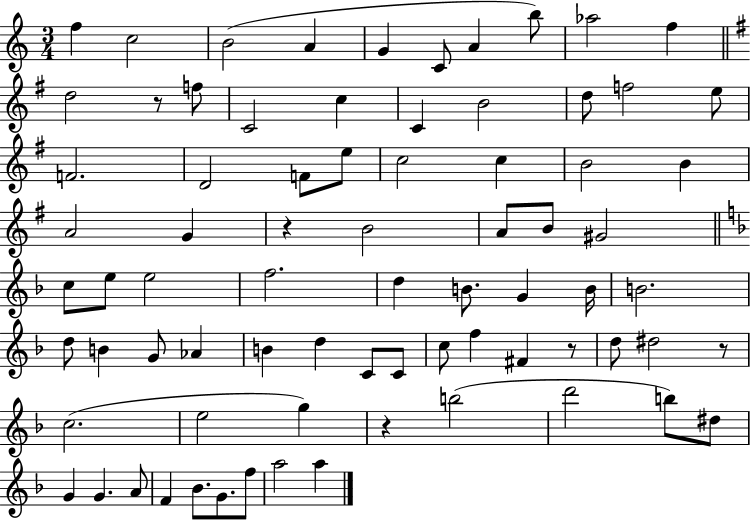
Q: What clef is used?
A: treble